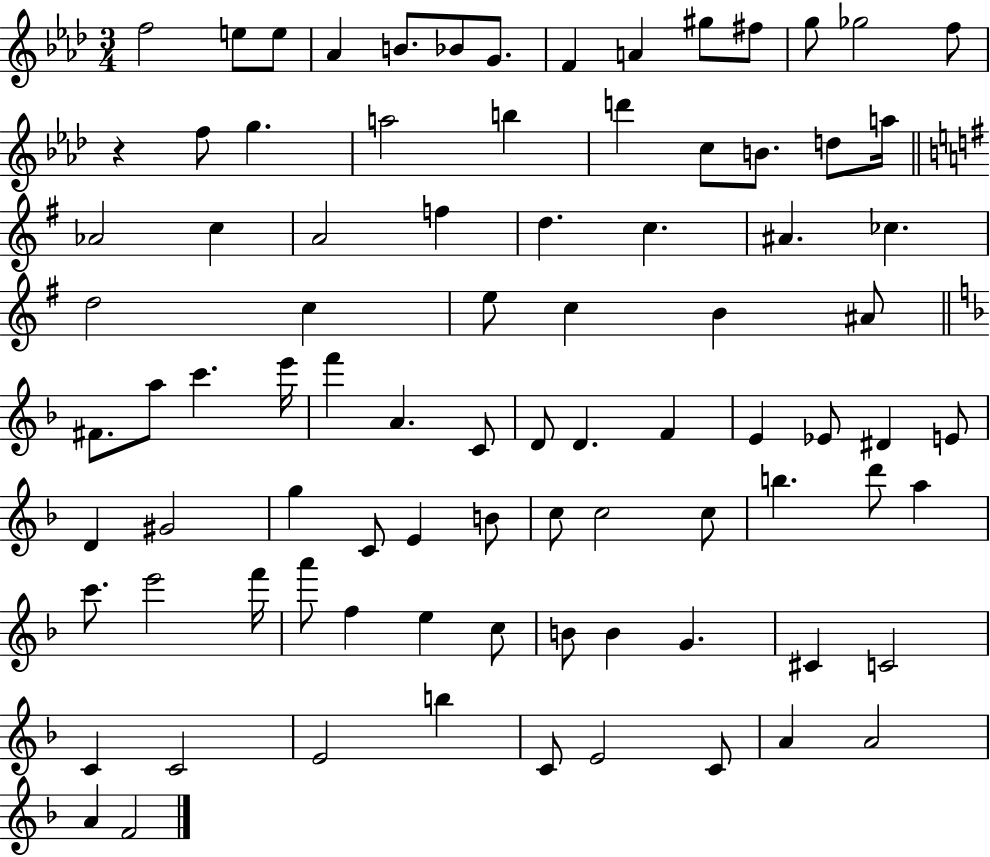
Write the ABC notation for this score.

X:1
T:
M:3/4
L:1/8
K:Ab
f4 =e =e | A2 =B3/2 _B G3/2 | F2 =A2 ^g ^f | g _g4 f |
z2 f g3 | =a4 =b2 | =d'2 c =B3/2 =d =a/2 ||
K:Em
_A4 c2 | A4 =f2 | d3 c3 | ^A3 _c3 |
d4 c2 | e c2 B2 ^A ||
K:Dm
^F3/2 a c'3 e'/2 | f'2 A3 C | D D3 F2 | E2 _E ^D2 =E |
D2 ^G4 | g2 C E2 =B | c c4 c | =b3 d' a2 |
c'3/2 e'4 f'/2 | a' f2 e2 c | =B =B2 G3 | ^C2 =C4 |
C2 C4 | E4 =b2 | C E4 C | A2 A4 |
A2 F4 |]